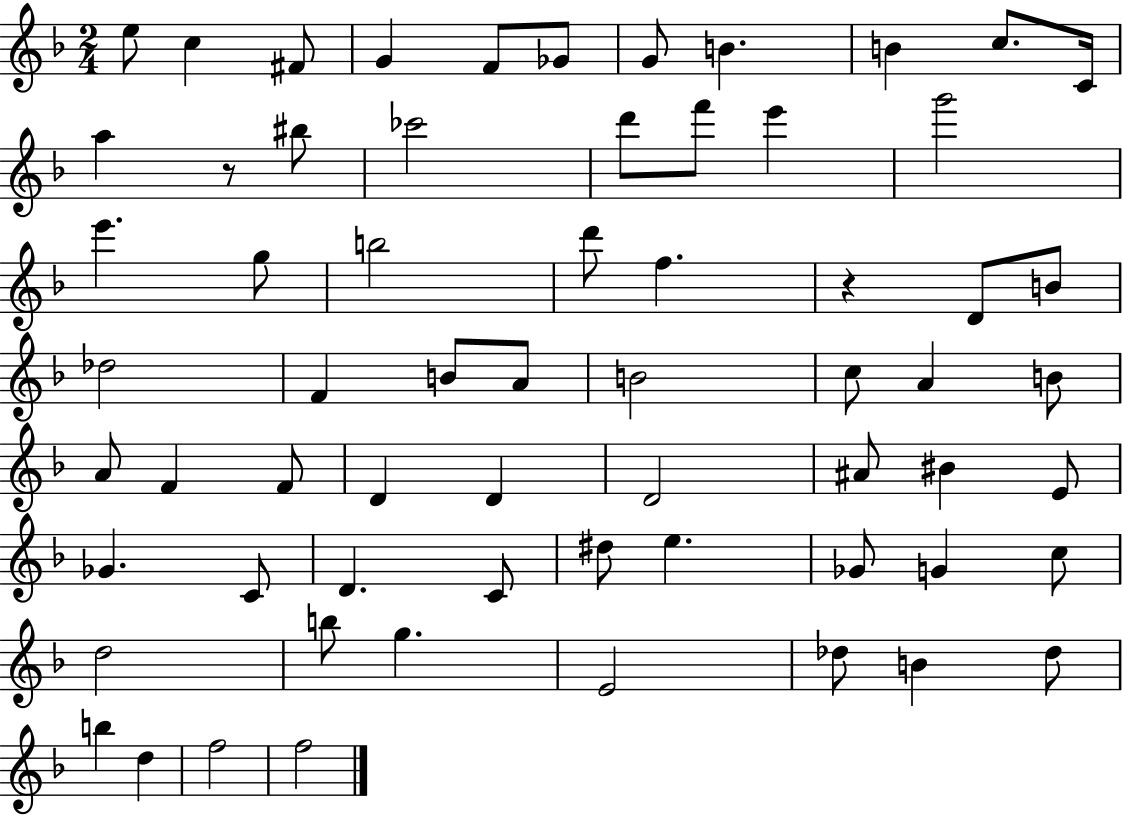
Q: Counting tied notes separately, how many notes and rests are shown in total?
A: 64